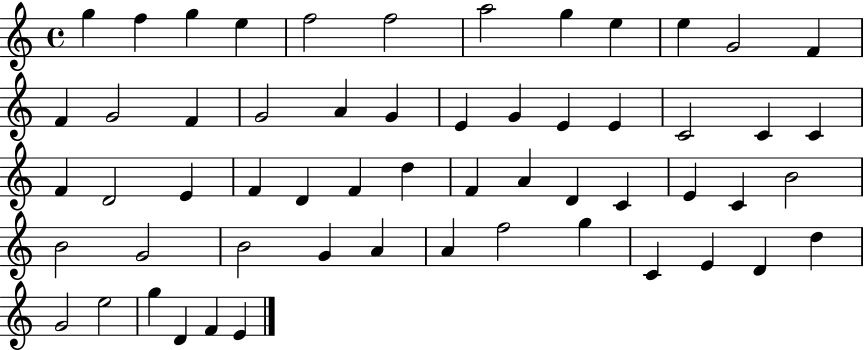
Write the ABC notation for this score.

X:1
T:
M:C
L:1/8
K:C
g2 f2 g2 e2 | f4 f4 | a4 g2 e2 | e2 G4 F2 |
F2 G4 F2 | G4 A2 G2 | E2 G2 E2 E2 | C4 C2 C2 |
F2 D4 E2 | F2 D2 F2 d2 | F2 A2 D2 C2 | E2 C2 B4 |
B4 G4 | B4 G2 A2 | A2 f4 g2 | C2 E2 D2 d2 |
G4 e4 | g2 D2 F2 E2 |]